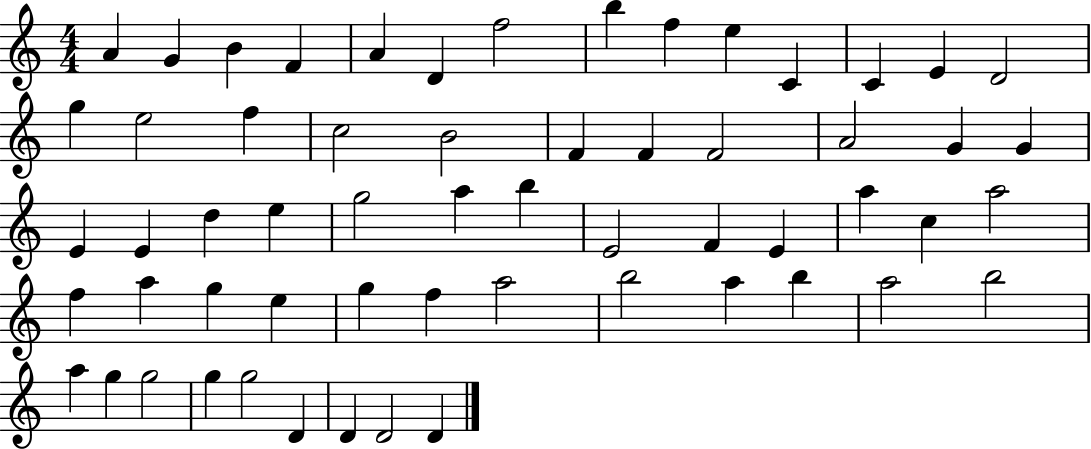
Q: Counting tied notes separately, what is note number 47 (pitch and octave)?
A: A5